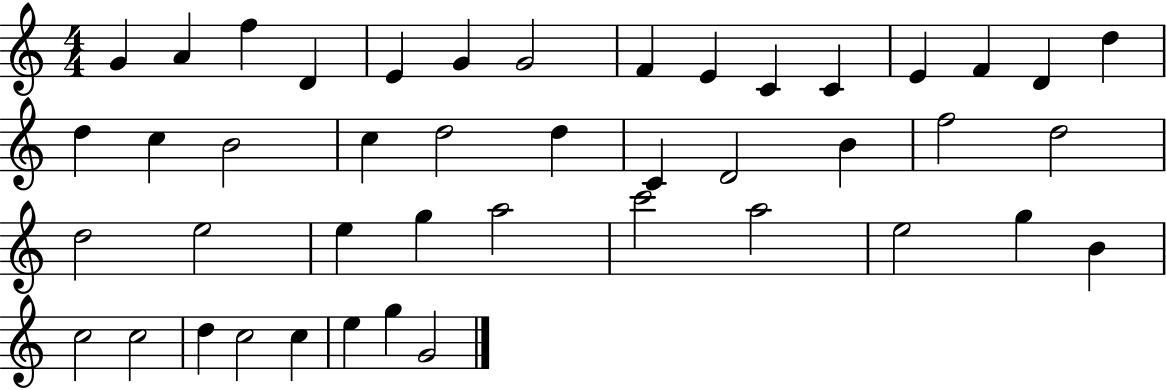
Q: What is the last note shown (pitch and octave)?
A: G4